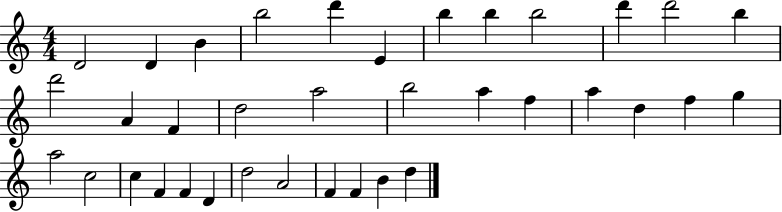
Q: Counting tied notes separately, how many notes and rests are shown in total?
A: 36